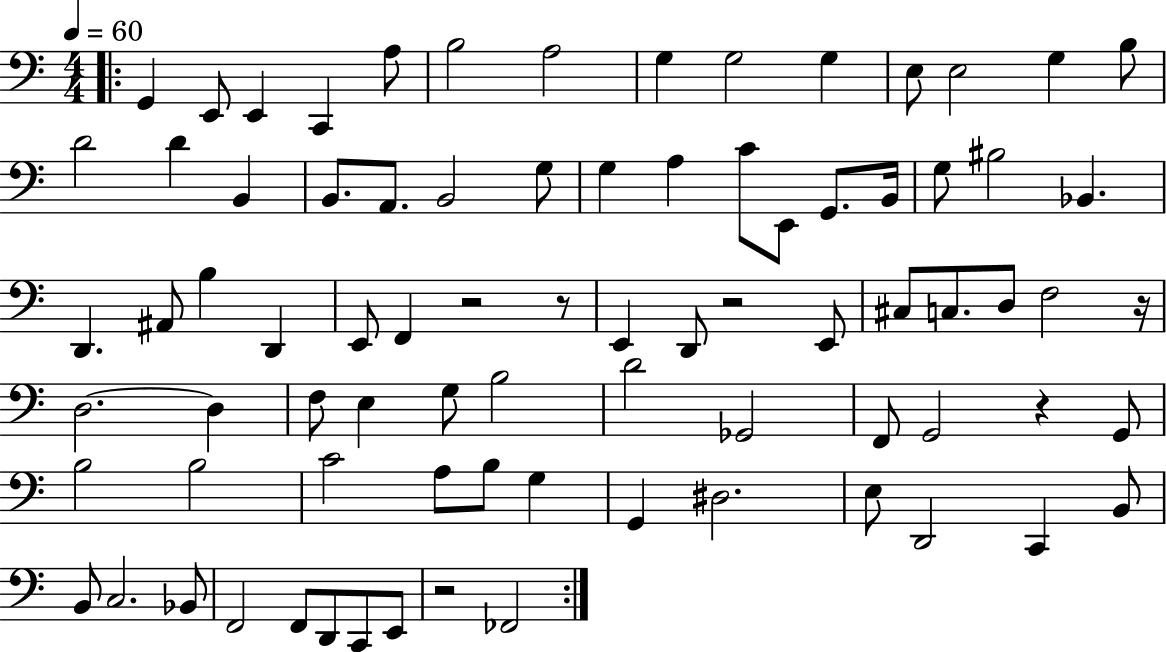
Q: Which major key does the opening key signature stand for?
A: C major